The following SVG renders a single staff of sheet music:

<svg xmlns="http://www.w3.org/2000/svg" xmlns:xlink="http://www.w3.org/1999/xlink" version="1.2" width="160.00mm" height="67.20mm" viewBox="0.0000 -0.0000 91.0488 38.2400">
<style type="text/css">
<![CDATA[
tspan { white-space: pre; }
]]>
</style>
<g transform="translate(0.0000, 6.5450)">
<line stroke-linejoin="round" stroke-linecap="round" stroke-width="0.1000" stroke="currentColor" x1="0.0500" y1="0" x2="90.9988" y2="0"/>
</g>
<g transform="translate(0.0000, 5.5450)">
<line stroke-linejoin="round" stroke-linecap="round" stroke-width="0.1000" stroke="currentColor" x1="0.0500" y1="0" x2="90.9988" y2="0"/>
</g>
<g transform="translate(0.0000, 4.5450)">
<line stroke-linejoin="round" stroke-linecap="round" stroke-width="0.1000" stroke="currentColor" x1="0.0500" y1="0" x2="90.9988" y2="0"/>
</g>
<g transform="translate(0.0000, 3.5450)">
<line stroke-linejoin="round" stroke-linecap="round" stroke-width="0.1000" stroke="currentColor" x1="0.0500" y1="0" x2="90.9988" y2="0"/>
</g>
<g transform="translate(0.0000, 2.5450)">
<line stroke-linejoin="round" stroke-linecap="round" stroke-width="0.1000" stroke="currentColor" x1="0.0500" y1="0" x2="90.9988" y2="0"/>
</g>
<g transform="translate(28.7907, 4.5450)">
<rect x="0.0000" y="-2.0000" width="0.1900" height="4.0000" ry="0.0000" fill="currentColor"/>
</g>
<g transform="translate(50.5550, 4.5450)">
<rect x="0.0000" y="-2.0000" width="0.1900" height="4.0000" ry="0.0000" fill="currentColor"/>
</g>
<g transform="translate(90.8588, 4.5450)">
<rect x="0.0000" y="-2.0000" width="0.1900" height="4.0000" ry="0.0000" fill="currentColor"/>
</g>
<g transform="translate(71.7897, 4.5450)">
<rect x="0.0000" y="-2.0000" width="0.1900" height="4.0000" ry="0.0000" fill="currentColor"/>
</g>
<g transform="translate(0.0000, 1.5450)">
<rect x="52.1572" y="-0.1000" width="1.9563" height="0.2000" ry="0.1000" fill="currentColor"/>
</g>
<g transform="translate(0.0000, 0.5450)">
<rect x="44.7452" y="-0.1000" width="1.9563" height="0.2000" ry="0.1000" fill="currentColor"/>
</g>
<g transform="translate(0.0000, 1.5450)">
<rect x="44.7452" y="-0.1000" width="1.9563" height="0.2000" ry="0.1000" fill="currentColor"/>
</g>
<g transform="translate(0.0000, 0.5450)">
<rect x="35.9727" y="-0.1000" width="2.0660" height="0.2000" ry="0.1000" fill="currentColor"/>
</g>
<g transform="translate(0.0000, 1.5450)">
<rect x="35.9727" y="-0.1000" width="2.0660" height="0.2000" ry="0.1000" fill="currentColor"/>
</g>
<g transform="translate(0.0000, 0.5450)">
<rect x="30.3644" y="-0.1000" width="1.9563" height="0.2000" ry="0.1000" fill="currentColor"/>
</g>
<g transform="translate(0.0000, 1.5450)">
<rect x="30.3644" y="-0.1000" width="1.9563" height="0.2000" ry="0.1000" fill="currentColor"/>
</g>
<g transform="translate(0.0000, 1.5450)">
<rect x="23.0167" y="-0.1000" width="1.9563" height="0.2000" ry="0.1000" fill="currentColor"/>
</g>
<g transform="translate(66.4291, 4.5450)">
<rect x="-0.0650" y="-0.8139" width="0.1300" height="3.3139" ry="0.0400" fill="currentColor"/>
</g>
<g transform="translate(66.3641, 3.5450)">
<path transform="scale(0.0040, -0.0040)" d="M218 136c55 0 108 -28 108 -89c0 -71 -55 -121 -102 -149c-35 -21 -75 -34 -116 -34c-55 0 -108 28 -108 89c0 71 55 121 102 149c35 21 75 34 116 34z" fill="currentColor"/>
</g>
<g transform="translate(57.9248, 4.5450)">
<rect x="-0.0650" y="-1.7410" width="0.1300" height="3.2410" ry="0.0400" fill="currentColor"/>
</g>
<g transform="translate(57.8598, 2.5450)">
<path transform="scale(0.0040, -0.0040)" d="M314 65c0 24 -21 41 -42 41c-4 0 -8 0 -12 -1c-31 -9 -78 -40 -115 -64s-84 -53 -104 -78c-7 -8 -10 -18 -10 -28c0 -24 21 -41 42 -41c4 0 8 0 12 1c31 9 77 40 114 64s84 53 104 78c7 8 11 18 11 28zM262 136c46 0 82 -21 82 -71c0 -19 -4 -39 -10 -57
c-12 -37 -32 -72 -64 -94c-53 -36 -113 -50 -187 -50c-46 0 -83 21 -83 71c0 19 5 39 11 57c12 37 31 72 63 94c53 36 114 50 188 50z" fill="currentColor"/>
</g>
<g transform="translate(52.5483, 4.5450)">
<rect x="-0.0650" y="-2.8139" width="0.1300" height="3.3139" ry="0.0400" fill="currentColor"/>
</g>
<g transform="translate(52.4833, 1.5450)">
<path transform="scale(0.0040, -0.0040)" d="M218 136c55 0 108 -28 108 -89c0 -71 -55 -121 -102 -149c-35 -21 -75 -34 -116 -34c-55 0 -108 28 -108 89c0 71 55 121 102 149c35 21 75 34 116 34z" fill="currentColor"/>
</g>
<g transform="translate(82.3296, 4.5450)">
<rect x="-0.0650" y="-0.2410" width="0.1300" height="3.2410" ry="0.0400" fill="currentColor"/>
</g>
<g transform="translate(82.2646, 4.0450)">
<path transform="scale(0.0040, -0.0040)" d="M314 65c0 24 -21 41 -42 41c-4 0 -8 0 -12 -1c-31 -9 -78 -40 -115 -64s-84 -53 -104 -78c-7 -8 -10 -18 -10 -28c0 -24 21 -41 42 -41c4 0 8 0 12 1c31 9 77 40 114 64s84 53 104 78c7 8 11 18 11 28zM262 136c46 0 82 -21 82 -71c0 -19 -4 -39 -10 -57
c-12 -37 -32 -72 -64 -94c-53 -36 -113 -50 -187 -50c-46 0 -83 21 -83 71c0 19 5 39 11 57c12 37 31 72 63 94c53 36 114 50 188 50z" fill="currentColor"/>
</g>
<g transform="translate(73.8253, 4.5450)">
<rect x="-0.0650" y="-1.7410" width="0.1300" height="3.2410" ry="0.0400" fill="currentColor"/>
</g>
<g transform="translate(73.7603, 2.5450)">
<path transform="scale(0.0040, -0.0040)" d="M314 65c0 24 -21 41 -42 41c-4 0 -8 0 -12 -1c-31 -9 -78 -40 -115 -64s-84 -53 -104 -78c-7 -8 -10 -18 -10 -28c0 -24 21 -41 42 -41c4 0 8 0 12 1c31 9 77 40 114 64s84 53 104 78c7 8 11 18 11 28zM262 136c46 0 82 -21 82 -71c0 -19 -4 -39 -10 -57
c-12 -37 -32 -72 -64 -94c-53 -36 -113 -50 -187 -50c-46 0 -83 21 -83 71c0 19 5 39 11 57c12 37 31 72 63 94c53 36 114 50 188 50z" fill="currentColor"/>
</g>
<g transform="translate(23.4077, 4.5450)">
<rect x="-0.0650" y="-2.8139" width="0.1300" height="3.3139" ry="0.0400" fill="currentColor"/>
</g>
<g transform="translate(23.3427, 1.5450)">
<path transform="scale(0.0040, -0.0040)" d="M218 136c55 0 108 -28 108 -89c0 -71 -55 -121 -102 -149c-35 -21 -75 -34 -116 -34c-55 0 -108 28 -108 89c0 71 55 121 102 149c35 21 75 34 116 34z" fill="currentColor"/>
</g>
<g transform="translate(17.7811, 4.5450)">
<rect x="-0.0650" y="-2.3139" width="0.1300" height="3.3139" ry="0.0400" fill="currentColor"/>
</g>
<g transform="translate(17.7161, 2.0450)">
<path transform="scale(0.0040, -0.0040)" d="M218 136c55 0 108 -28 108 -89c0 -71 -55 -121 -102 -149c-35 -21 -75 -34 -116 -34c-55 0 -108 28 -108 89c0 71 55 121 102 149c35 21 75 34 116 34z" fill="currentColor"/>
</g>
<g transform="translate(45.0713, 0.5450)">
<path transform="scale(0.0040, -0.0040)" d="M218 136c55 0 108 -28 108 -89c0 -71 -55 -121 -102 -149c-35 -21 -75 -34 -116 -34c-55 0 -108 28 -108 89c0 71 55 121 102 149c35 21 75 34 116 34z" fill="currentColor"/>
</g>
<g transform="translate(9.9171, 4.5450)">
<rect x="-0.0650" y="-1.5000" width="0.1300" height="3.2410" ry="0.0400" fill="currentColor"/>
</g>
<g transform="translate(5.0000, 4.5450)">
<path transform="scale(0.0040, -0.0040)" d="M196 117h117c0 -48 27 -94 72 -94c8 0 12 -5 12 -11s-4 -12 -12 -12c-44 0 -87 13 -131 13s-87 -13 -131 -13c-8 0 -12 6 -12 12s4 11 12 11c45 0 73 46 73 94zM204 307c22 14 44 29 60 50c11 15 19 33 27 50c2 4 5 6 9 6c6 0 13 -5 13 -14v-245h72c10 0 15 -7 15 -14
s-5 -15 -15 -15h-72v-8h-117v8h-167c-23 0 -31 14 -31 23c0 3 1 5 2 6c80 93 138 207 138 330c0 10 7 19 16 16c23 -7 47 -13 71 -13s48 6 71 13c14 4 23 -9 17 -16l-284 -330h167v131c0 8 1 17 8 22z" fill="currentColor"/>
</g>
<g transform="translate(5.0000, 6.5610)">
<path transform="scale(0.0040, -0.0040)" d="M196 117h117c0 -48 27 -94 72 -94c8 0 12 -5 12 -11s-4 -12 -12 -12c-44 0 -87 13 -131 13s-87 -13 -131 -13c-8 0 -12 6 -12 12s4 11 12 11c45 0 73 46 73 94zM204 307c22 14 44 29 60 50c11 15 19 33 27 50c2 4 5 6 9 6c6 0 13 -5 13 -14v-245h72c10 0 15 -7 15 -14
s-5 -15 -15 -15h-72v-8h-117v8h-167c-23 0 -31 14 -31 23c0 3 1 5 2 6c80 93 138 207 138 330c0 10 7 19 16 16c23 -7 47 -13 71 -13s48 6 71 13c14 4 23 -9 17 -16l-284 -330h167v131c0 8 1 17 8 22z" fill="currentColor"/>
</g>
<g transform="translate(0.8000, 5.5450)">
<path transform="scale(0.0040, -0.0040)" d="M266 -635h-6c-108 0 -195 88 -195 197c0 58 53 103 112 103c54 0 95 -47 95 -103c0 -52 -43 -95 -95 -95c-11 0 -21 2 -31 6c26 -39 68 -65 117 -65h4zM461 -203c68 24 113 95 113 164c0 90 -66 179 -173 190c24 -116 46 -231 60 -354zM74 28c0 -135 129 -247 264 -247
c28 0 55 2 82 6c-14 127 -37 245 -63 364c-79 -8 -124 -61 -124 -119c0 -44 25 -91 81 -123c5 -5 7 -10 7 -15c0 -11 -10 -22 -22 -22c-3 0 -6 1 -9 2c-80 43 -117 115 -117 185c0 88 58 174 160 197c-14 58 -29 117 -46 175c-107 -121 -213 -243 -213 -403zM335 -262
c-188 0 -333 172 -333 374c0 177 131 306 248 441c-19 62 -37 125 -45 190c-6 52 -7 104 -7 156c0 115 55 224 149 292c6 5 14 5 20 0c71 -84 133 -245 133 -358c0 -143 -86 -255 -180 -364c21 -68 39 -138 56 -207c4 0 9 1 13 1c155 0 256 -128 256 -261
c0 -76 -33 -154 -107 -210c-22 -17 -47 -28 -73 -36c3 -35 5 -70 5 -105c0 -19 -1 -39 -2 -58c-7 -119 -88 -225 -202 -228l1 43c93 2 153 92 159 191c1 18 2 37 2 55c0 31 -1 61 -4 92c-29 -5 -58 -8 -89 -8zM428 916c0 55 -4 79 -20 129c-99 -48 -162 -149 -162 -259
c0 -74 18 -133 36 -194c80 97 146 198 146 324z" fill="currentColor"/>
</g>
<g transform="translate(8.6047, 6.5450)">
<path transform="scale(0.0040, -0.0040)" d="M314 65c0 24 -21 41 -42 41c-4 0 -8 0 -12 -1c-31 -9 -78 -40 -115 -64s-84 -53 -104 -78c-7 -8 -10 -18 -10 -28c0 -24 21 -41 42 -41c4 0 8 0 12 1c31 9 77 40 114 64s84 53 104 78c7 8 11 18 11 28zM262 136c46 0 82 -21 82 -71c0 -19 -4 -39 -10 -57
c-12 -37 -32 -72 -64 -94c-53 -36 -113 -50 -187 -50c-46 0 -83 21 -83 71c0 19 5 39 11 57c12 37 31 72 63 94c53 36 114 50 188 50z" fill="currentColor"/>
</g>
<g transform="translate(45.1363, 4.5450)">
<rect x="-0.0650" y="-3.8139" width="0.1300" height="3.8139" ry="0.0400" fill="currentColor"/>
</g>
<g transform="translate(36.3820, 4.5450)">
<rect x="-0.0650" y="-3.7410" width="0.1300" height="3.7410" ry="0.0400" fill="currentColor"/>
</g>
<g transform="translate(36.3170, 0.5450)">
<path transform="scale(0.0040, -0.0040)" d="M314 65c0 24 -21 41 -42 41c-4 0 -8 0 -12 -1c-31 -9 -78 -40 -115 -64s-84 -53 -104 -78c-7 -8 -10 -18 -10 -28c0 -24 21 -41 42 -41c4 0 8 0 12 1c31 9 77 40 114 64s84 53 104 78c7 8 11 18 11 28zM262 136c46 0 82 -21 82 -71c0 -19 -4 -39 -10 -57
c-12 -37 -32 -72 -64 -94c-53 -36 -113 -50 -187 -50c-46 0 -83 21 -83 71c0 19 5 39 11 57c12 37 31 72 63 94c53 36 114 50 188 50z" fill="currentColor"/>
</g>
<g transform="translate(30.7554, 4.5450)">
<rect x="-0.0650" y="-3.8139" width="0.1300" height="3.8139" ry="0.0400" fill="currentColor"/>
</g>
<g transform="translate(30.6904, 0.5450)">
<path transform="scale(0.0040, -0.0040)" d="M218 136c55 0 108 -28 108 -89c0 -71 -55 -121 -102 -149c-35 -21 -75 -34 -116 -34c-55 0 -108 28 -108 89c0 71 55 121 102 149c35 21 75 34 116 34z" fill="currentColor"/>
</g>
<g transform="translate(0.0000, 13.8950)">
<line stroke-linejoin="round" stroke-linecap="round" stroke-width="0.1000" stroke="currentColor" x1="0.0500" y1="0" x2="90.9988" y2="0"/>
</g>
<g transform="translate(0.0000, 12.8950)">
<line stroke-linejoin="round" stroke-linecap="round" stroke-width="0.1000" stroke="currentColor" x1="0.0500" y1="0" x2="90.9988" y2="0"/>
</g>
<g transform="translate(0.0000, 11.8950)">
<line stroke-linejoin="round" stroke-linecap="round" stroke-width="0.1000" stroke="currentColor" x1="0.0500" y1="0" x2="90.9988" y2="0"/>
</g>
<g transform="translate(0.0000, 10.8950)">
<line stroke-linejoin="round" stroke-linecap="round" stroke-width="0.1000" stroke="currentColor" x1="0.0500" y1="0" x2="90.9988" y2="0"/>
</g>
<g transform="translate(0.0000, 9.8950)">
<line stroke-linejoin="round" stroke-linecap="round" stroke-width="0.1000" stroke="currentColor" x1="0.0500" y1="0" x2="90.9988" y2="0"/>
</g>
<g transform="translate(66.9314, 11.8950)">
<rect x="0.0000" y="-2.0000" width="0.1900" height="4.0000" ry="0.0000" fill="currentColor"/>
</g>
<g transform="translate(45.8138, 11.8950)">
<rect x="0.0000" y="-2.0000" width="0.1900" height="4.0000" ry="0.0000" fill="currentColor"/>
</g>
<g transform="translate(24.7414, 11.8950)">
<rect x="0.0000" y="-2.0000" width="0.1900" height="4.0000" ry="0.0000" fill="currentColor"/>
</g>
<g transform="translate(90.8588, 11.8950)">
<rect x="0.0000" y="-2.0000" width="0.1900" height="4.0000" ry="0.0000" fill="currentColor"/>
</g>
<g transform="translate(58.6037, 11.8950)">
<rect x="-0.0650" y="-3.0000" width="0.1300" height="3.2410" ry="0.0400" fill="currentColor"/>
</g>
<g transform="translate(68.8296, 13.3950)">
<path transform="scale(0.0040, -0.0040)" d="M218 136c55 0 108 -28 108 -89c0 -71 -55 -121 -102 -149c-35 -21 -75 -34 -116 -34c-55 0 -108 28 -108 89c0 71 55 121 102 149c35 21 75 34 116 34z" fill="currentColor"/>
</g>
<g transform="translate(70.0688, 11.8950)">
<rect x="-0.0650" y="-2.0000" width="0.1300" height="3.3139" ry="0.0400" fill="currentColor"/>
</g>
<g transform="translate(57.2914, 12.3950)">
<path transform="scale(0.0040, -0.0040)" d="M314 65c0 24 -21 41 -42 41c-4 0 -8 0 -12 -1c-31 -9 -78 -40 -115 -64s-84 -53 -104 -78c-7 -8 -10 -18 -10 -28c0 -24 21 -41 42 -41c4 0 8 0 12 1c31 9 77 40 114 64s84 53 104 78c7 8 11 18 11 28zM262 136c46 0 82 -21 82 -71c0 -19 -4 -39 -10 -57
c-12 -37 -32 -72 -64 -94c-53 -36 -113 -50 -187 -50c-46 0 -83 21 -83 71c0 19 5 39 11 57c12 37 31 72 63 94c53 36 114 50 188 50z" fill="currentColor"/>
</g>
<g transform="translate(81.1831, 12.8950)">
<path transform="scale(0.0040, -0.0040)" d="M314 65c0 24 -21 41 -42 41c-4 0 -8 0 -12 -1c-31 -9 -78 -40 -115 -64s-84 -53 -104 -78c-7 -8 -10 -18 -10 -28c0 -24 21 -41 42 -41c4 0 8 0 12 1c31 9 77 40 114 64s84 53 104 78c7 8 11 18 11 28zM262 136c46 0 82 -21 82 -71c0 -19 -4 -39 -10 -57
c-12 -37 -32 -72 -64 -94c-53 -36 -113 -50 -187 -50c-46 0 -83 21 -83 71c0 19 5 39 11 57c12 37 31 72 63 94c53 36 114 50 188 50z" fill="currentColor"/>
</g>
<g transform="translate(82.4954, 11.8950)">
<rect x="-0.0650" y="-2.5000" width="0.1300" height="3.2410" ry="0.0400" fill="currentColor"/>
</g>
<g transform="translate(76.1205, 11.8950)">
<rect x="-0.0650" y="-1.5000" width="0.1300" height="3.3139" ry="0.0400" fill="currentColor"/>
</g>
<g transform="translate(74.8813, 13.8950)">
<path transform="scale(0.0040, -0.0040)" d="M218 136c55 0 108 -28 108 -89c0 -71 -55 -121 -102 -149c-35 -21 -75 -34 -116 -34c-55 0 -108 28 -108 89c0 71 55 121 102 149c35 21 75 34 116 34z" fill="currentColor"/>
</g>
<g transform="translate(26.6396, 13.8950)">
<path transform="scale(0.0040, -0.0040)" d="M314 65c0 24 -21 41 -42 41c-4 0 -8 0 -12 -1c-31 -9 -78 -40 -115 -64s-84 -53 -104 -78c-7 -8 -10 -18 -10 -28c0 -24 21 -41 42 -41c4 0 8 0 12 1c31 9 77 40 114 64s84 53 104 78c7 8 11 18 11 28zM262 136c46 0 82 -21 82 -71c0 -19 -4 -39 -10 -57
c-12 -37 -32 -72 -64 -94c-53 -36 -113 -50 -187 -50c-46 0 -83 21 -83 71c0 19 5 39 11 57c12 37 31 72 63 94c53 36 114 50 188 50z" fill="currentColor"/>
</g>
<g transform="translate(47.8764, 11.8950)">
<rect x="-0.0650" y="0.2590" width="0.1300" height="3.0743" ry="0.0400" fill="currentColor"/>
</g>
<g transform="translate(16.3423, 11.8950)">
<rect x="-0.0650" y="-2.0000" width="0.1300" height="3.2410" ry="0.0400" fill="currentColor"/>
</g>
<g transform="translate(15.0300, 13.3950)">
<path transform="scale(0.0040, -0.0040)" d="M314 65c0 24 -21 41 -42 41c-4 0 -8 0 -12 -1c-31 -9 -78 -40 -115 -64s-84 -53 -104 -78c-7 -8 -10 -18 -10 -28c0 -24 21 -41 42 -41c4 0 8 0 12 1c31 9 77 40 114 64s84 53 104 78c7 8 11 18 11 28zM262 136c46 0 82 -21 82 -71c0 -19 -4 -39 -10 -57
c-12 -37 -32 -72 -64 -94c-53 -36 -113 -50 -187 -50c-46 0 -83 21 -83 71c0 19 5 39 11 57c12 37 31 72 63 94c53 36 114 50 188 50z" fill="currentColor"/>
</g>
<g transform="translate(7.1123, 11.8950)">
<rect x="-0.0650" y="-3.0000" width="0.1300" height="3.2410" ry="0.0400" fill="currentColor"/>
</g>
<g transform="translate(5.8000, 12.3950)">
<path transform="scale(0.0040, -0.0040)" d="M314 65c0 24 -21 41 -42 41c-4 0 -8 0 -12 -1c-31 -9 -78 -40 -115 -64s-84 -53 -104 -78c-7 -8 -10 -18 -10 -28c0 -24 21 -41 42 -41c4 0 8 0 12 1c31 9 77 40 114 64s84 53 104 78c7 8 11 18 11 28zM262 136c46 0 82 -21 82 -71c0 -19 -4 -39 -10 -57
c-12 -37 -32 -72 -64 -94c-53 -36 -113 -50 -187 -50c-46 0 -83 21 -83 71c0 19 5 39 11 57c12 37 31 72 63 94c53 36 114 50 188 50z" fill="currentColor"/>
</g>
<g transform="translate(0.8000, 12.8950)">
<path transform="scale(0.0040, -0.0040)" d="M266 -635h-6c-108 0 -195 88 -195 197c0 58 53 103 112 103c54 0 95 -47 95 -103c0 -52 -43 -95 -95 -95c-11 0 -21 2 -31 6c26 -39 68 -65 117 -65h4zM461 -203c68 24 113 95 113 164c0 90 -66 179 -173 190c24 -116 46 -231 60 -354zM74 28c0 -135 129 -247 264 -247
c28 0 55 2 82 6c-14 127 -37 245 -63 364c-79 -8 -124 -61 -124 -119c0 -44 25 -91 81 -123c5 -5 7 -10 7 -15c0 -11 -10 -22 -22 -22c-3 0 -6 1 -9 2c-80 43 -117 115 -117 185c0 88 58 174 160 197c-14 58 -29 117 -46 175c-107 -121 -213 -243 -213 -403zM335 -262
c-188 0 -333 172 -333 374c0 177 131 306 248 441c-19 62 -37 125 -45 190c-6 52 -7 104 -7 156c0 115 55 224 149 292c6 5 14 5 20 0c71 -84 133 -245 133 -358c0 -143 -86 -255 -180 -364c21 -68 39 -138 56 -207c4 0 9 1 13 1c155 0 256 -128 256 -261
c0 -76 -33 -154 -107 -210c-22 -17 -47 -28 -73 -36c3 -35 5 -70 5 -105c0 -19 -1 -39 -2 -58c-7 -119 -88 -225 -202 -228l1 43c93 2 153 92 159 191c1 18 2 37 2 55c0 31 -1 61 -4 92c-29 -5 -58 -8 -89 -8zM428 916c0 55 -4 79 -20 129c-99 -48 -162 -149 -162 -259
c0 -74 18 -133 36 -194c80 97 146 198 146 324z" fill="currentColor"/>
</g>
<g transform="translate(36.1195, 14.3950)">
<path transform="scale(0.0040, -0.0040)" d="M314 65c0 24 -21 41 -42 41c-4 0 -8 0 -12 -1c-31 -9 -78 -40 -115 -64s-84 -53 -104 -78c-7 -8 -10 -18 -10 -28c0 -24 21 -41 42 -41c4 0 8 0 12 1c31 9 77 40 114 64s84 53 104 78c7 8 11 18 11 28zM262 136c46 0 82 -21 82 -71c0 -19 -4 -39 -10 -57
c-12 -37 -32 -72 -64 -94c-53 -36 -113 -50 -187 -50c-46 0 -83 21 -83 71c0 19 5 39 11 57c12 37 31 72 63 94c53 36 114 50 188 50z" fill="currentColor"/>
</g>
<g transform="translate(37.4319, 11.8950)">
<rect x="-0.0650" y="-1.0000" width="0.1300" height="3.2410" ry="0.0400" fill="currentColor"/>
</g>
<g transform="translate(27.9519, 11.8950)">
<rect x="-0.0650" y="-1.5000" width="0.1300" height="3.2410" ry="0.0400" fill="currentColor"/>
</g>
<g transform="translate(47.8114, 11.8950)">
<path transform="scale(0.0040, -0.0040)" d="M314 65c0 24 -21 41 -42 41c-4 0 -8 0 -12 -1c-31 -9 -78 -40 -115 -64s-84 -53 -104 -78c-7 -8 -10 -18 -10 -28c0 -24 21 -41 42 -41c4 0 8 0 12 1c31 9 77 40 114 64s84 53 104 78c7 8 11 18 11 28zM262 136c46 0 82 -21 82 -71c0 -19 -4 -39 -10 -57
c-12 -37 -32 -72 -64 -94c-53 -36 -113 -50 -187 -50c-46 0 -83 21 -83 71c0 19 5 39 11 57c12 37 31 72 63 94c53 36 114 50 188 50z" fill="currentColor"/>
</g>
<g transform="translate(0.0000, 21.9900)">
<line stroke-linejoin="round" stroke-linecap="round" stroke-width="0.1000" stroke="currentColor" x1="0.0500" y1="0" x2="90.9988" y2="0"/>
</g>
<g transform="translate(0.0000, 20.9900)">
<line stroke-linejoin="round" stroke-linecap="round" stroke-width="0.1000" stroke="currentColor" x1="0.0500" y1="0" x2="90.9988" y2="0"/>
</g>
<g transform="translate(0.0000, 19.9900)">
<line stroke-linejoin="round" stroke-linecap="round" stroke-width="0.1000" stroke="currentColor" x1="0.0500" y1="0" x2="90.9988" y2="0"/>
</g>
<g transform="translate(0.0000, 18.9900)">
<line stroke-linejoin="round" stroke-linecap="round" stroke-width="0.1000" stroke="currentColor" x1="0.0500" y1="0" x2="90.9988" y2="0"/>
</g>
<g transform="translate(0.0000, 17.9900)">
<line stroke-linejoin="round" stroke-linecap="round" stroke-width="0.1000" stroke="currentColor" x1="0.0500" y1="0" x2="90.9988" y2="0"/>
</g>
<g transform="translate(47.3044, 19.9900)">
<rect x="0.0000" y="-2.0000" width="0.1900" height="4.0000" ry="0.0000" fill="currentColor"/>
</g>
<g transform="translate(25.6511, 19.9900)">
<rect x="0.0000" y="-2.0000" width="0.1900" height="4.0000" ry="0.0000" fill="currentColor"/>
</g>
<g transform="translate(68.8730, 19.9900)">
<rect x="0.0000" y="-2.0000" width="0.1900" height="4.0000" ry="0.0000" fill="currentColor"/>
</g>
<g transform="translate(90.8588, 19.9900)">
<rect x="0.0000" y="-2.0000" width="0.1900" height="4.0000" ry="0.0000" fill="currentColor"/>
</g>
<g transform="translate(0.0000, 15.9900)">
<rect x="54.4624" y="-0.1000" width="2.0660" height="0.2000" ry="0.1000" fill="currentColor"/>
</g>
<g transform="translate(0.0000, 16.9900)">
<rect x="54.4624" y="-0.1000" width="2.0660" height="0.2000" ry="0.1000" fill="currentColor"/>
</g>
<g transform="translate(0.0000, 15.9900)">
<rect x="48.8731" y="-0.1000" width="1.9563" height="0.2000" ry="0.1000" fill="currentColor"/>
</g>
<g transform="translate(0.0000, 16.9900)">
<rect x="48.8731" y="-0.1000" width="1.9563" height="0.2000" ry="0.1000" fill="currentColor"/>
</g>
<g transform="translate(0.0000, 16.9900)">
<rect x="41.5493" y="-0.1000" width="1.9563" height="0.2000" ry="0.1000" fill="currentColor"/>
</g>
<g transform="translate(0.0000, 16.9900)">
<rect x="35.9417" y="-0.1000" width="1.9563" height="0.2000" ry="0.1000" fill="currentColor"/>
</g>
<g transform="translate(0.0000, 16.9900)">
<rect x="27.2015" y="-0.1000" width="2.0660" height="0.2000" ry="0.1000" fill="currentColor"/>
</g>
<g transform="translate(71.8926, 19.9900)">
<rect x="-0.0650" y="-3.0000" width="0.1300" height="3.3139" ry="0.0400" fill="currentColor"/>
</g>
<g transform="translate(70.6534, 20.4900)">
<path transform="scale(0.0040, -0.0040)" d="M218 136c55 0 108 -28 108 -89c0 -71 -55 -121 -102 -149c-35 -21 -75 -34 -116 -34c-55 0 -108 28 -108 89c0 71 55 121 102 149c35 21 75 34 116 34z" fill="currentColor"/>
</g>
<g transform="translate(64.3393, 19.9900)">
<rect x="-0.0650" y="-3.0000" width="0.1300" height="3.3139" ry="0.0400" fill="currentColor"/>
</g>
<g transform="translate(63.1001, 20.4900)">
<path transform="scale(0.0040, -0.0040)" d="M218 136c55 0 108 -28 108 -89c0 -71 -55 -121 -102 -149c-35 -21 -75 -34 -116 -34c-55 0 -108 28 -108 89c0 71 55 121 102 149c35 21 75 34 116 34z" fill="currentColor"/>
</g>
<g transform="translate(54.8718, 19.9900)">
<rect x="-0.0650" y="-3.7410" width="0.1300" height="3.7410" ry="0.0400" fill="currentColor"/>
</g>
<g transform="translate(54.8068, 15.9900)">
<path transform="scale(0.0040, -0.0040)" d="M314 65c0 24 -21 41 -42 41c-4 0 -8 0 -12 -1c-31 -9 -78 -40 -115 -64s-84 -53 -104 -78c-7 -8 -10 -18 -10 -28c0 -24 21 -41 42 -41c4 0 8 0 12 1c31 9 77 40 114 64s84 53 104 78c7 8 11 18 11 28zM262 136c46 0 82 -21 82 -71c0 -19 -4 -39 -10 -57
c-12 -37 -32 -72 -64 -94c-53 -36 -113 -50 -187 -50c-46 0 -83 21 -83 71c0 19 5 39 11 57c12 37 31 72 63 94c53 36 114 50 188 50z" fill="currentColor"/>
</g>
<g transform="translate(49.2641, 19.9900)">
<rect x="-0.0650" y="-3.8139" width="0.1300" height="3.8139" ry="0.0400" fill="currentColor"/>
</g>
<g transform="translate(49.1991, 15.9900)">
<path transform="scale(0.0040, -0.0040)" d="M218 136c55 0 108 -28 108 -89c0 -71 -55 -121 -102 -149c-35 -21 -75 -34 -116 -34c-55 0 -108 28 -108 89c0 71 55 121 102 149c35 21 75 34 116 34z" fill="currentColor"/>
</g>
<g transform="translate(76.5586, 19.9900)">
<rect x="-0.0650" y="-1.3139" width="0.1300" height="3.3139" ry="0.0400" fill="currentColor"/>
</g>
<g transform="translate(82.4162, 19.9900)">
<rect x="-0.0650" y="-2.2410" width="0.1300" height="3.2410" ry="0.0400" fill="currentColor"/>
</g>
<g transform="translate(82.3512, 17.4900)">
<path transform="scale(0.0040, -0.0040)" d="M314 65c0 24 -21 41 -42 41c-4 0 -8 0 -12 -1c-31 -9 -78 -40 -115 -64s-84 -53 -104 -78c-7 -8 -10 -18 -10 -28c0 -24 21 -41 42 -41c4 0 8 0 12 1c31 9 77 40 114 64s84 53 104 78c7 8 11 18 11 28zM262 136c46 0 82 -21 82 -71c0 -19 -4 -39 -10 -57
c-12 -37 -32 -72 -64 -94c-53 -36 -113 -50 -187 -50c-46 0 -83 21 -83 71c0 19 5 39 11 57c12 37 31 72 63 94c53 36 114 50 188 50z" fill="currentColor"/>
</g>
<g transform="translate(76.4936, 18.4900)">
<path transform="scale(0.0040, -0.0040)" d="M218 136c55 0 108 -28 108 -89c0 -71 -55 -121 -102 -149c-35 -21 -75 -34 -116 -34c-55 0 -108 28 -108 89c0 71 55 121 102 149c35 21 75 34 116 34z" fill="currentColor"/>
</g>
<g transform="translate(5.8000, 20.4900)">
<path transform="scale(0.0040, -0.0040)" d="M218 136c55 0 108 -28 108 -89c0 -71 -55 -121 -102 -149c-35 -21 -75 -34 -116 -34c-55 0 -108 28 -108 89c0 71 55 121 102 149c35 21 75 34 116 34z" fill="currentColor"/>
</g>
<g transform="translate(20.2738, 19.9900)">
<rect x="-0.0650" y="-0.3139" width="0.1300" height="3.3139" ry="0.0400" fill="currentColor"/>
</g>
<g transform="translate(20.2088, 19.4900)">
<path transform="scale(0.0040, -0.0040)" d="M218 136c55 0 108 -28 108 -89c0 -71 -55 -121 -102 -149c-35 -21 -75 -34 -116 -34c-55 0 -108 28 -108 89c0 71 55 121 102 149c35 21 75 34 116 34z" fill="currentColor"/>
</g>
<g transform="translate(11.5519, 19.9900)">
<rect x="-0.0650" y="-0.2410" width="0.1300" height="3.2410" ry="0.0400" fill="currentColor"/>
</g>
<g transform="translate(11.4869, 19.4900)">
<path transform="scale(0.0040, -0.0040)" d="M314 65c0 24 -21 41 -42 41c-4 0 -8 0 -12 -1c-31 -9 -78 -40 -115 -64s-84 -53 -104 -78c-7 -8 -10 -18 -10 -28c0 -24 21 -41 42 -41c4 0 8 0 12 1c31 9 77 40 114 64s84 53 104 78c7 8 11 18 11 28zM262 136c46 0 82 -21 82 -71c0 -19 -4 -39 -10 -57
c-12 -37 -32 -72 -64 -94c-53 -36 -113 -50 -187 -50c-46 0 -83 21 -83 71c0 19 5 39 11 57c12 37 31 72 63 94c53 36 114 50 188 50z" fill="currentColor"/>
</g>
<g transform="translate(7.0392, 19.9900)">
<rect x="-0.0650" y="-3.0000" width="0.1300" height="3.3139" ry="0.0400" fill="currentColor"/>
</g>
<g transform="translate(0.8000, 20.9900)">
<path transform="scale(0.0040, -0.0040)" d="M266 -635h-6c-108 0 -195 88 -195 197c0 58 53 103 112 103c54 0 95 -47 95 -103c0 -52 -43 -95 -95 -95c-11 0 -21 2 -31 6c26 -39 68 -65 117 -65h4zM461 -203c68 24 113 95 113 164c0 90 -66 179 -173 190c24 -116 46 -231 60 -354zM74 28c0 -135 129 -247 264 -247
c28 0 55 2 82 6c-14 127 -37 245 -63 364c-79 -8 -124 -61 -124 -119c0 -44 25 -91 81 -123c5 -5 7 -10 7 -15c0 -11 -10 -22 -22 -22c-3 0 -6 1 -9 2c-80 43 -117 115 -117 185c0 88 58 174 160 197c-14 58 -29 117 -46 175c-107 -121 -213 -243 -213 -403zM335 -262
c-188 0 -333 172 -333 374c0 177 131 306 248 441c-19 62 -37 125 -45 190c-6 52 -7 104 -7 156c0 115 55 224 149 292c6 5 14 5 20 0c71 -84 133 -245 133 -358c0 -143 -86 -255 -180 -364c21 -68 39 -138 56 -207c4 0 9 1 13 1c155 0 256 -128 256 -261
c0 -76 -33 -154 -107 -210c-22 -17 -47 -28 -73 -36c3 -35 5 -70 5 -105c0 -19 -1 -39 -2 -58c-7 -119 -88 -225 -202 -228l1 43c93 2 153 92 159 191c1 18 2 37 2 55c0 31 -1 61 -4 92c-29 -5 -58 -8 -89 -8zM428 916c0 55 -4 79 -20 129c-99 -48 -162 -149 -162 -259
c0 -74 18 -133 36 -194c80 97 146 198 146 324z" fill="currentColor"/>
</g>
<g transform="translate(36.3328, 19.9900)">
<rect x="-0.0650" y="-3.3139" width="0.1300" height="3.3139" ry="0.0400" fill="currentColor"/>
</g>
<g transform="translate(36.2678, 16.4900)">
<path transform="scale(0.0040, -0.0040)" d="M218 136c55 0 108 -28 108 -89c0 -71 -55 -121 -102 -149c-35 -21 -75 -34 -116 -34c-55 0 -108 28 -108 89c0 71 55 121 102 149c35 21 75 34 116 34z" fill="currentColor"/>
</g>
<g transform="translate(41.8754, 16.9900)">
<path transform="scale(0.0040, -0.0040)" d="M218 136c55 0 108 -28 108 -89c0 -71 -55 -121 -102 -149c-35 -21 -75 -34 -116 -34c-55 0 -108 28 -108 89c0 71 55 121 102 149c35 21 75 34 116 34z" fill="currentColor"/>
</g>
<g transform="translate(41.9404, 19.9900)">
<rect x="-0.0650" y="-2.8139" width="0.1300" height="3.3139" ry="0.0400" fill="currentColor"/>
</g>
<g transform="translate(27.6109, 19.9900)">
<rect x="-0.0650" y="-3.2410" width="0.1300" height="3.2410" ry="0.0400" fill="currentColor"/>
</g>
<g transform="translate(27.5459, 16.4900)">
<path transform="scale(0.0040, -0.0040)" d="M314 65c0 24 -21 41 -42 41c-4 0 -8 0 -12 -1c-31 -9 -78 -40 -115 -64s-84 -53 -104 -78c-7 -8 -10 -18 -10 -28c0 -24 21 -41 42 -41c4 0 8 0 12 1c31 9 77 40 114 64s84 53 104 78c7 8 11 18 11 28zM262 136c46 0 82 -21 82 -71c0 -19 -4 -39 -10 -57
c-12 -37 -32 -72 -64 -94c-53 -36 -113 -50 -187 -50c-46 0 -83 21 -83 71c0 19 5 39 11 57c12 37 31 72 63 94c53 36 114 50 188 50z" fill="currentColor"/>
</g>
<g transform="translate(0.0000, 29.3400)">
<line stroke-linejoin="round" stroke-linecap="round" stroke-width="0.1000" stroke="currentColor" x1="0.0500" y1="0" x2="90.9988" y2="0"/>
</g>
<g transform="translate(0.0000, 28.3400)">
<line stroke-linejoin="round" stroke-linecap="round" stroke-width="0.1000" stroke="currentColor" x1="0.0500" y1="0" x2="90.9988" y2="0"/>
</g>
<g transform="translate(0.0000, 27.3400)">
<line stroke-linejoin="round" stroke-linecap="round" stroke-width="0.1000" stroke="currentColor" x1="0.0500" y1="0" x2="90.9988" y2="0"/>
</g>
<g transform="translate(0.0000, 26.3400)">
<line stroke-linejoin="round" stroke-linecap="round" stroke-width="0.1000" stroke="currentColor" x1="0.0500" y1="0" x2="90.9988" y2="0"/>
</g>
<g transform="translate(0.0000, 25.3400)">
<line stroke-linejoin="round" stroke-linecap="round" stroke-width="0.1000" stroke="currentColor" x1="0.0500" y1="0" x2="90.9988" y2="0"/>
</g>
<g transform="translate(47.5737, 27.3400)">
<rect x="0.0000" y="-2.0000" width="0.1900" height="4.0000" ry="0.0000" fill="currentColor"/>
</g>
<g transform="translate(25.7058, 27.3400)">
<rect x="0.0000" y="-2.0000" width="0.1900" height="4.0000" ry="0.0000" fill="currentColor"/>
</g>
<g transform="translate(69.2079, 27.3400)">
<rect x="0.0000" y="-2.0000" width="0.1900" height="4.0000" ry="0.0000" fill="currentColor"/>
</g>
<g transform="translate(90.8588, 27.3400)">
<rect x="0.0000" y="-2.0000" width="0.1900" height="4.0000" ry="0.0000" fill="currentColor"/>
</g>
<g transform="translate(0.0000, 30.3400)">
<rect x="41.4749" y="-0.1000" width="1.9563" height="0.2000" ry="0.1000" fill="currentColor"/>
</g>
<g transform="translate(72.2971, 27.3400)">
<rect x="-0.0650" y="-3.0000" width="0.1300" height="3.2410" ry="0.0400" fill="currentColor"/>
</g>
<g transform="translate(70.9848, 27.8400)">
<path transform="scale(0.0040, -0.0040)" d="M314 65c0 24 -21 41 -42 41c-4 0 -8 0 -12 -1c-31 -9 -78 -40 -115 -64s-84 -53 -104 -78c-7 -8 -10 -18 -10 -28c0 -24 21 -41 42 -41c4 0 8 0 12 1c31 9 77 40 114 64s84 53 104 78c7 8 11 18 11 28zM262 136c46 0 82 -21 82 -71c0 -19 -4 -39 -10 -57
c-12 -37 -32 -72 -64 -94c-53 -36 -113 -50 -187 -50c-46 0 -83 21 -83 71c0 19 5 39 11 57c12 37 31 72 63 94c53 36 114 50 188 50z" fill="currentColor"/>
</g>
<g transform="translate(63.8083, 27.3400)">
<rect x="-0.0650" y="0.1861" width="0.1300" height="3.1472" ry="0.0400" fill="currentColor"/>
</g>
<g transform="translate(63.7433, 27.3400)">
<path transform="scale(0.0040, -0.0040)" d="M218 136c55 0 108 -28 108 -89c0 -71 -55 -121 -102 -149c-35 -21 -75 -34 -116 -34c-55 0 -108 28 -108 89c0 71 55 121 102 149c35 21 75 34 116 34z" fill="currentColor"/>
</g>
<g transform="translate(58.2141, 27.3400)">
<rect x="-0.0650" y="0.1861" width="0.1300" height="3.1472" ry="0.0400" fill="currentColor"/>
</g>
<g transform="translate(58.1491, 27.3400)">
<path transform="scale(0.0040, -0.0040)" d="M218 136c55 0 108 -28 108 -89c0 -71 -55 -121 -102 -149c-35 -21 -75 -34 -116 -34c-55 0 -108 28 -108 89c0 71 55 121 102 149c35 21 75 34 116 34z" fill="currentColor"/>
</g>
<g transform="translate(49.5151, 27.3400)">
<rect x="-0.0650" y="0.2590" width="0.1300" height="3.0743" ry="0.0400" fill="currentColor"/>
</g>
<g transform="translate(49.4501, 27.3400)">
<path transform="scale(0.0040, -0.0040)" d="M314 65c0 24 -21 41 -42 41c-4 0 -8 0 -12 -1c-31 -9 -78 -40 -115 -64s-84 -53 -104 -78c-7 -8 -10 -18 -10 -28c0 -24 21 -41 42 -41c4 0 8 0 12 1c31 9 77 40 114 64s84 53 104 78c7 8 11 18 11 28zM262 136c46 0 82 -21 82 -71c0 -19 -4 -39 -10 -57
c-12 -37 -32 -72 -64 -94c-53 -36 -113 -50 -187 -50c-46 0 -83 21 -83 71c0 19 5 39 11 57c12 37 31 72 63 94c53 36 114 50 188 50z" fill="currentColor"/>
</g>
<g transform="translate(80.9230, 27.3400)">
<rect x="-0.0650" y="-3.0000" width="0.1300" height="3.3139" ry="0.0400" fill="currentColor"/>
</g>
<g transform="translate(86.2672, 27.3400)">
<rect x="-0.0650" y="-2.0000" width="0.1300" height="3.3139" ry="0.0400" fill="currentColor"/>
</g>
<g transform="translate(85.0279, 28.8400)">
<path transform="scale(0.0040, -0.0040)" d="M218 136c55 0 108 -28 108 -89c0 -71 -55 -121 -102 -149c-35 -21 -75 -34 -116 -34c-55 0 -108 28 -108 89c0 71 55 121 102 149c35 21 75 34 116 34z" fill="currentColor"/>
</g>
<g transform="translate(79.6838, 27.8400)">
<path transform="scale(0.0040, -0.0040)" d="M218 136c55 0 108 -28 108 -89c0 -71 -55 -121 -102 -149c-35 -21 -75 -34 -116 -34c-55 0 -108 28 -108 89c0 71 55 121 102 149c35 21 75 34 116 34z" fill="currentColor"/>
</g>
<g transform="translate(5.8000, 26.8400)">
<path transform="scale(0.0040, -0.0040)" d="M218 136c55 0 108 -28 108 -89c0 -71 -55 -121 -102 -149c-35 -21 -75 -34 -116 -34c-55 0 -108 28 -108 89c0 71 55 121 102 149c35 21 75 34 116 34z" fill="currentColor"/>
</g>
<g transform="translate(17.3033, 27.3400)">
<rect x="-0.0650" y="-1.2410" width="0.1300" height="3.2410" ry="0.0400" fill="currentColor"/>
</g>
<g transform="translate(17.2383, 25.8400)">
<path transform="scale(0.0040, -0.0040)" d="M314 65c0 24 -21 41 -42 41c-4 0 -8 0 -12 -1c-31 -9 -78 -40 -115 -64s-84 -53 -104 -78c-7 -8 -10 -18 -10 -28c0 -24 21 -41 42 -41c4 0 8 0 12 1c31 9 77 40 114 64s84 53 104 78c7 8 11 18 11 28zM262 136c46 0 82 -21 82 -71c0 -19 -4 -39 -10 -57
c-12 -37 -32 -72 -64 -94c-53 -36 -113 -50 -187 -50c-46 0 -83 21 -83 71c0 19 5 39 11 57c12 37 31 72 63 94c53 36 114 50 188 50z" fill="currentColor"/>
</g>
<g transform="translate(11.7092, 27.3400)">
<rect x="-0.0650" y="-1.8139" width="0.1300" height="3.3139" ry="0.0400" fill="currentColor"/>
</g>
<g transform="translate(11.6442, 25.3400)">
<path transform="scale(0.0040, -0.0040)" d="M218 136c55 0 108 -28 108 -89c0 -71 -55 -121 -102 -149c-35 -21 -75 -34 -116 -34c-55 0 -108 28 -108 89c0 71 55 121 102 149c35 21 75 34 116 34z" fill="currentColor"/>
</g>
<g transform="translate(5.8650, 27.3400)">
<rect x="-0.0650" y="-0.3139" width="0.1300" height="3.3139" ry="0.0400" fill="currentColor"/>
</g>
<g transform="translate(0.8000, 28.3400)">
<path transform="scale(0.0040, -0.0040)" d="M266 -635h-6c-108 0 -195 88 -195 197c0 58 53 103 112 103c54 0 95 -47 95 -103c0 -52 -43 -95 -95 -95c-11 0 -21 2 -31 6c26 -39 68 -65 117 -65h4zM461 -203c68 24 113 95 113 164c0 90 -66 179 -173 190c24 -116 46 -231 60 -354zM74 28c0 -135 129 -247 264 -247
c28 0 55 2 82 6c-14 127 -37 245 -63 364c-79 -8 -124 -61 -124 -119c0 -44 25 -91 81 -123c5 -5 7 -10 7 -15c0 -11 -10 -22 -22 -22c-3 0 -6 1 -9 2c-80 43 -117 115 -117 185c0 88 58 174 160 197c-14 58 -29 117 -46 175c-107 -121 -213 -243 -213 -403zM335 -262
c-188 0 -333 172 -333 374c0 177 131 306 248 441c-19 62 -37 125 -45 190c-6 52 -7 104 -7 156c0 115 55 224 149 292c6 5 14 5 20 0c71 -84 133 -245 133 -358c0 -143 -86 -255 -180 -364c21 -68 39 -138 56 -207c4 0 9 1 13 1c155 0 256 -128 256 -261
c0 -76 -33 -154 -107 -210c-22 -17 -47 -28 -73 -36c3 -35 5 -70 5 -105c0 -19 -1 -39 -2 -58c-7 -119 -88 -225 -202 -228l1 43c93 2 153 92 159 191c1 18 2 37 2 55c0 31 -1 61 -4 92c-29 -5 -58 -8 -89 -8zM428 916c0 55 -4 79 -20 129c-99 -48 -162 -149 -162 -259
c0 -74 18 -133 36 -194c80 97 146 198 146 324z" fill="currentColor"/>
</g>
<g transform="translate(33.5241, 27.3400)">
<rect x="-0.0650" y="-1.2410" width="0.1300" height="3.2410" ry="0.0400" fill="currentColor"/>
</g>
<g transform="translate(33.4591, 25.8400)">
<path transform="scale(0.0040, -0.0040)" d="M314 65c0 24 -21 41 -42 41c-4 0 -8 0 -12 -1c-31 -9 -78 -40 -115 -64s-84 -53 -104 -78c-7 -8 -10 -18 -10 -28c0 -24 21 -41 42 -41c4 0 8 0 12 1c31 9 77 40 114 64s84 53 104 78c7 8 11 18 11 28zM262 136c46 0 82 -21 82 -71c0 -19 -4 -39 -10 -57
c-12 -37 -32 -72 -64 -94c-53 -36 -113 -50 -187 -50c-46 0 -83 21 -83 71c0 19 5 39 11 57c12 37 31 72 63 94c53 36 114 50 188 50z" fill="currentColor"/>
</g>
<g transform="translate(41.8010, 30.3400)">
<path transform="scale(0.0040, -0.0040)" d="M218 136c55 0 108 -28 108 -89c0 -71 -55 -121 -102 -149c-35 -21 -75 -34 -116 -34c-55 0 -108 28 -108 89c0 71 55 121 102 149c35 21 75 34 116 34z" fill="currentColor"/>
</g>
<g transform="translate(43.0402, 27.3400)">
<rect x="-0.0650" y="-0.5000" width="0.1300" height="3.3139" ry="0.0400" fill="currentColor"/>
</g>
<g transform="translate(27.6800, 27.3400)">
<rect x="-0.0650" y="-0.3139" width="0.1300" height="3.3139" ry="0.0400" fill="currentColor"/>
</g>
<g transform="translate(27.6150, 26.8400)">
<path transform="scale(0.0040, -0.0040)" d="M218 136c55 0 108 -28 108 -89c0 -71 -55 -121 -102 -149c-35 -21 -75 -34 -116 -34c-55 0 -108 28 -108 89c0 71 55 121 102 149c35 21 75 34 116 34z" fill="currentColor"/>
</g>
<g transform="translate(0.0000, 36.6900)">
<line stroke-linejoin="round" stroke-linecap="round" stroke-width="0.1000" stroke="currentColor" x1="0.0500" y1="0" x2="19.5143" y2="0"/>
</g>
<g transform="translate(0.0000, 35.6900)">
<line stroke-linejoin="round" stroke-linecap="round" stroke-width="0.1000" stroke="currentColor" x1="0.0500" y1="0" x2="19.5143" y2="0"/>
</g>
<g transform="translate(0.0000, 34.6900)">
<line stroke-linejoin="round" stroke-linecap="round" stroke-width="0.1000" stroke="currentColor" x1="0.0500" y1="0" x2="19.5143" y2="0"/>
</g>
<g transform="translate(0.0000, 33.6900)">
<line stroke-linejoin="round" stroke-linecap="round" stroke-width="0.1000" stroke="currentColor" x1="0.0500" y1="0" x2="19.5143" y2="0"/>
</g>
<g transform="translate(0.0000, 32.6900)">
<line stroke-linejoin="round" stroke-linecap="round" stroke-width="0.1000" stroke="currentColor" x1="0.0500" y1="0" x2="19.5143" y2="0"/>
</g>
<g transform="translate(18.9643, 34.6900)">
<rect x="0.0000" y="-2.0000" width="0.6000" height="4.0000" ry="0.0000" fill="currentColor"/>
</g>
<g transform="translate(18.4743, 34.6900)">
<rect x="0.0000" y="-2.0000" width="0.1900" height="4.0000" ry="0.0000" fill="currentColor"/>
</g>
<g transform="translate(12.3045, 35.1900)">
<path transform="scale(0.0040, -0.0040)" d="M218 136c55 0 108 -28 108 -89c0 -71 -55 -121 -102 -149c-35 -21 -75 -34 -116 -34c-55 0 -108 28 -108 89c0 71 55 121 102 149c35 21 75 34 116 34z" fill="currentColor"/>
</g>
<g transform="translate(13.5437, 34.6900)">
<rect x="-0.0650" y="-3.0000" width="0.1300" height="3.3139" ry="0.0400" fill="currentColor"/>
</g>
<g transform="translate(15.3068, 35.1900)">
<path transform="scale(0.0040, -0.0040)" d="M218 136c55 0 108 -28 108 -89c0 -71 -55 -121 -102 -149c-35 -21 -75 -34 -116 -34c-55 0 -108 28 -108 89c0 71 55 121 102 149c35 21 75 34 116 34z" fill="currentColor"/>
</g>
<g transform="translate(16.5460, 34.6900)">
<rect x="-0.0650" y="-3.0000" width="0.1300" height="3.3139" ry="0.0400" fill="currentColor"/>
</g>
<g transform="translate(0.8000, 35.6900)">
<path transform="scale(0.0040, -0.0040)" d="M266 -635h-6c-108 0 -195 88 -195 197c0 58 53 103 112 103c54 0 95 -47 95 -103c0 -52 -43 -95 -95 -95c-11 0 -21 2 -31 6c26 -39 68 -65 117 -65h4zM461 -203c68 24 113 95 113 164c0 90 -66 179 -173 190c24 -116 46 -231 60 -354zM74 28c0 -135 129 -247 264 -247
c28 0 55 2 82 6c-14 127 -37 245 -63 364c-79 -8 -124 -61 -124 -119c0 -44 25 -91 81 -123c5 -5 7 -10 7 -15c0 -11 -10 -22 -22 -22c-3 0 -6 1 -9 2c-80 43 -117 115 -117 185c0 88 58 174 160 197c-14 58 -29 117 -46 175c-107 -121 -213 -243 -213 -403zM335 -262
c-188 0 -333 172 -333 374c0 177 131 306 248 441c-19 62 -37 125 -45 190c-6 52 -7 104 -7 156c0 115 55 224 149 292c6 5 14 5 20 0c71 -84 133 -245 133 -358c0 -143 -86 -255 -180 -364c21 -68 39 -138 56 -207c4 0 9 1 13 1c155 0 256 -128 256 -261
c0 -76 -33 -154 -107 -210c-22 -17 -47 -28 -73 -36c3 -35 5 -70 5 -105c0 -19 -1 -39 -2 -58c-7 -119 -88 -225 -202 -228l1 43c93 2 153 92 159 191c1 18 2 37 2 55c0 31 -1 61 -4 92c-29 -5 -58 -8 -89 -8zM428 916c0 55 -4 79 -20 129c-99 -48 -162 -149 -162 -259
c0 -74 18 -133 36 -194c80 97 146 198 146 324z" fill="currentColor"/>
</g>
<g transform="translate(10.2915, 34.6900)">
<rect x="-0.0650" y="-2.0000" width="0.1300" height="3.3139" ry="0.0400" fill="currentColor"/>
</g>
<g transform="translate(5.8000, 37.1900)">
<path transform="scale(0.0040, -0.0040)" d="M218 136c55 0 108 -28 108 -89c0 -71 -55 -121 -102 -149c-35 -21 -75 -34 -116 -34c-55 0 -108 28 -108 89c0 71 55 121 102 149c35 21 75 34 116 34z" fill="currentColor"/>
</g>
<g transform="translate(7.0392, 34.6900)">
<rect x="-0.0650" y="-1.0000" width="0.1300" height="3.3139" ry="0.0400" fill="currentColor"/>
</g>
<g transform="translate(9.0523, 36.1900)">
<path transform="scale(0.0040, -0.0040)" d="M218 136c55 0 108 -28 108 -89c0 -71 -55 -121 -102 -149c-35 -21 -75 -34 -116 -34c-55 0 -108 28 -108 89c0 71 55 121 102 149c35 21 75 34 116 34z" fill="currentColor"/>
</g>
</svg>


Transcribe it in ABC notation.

X:1
T:
M:4/4
L:1/8
K:C
E4 g2 a2 | c'2 c'4 c'2 | a2 f4 d2 | f4 c4 |
A4 F4 | E4 D4 | B4 A4 | F2 E2 G4 |
A2 c4 c2 | b4 b2 a2 | c'2 c'4 A2 | A2 e2 g4 |
c2 f2 e4 | c2 e4 C2 | B4 B2 B2 | A4 A2 F2 |
D2 F2 A2 A2 |]